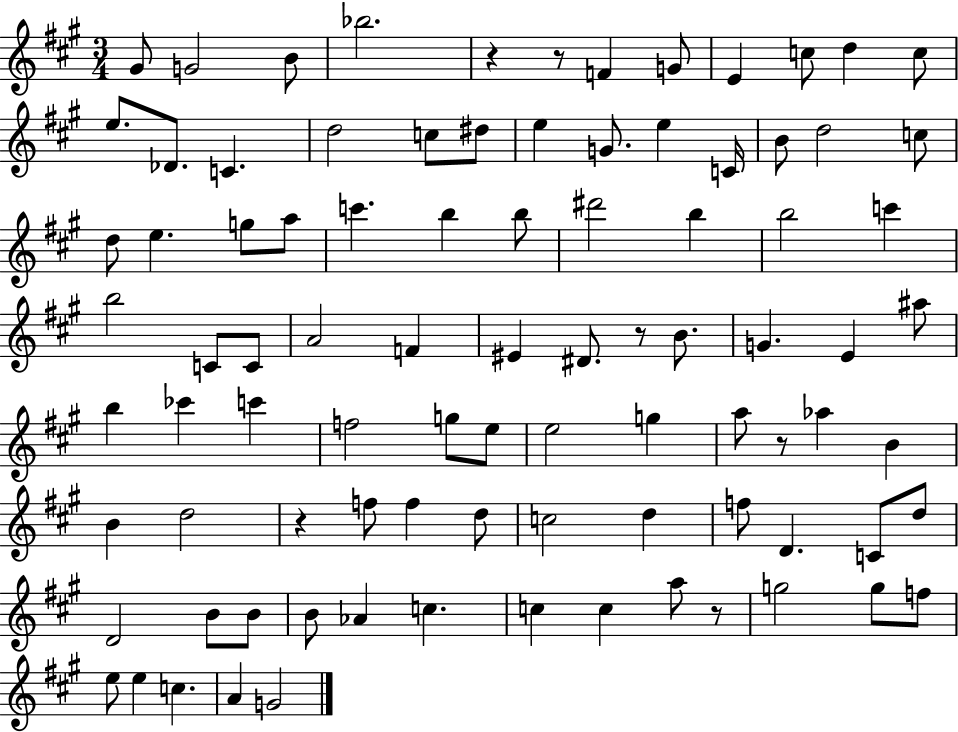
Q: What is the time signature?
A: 3/4